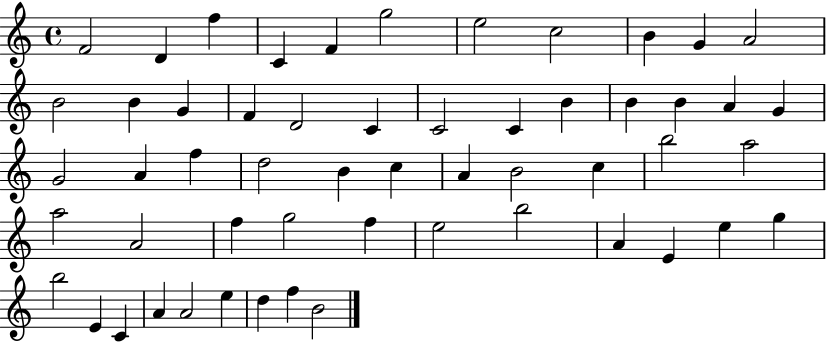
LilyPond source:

{
  \clef treble
  \time 4/4
  \defaultTimeSignature
  \key c \major
  f'2 d'4 f''4 | c'4 f'4 g''2 | e''2 c''2 | b'4 g'4 a'2 | \break b'2 b'4 g'4 | f'4 d'2 c'4 | c'2 c'4 b'4 | b'4 b'4 a'4 g'4 | \break g'2 a'4 f''4 | d''2 b'4 c''4 | a'4 b'2 c''4 | b''2 a''2 | \break a''2 a'2 | f''4 g''2 f''4 | e''2 b''2 | a'4 e'4 e''4 g''4 | \break b''2 e'4 c'4 | a'4 a'2 e''4 | d''4 f''4 b'2 | \bar "|."
}